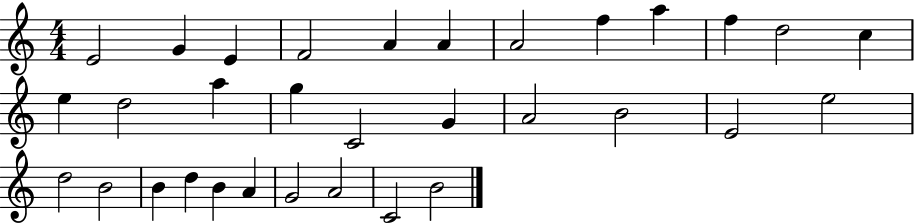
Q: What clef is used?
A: treble